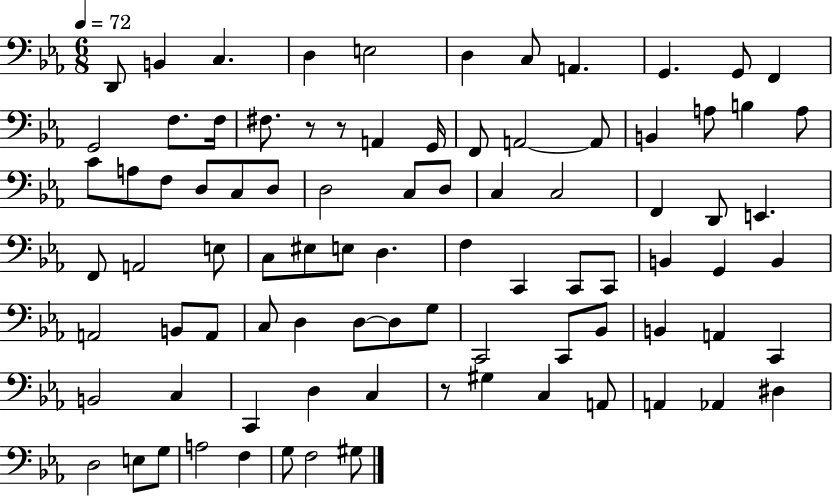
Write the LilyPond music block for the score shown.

{
  \clef bass
  \numericTimeSignature
  \time 6/8
  \key ees \major
  \tempo 4 = 72
  d,8 b,4 c4. | d4 e2 | d4 c8 a,4. | g,4. g,8 f,4 | \break g,2 f8. f16 | fis8. r8 r8 a,4 g,16 | f,8 a,2~ a,8 | b,4 a8 b4 a8 | \break c'8 a8 f8 d8 c8 d8 | d2 c8 d8 | c4 c2 | f,4 d,8 e,4. | \break f,8 a,2 e8 | c8 eis8 e8 d4. | f4 c,4 c,8 c,8 | b,4 g,4 b,4 | \break a,2 b,8 a,8 | c8 d4 d8~ d8 g8 | c,2 c,8 bes,8 | b,4 a,4 c,4 | \break b,2 c4 | c,4 d4 c4 | r8 gis4 c4 a,8 | a,4 aes,4 dis4 | \break d2 e8 g8 | a2 f4 | g8 f2 gis8 | \bar "|."
}